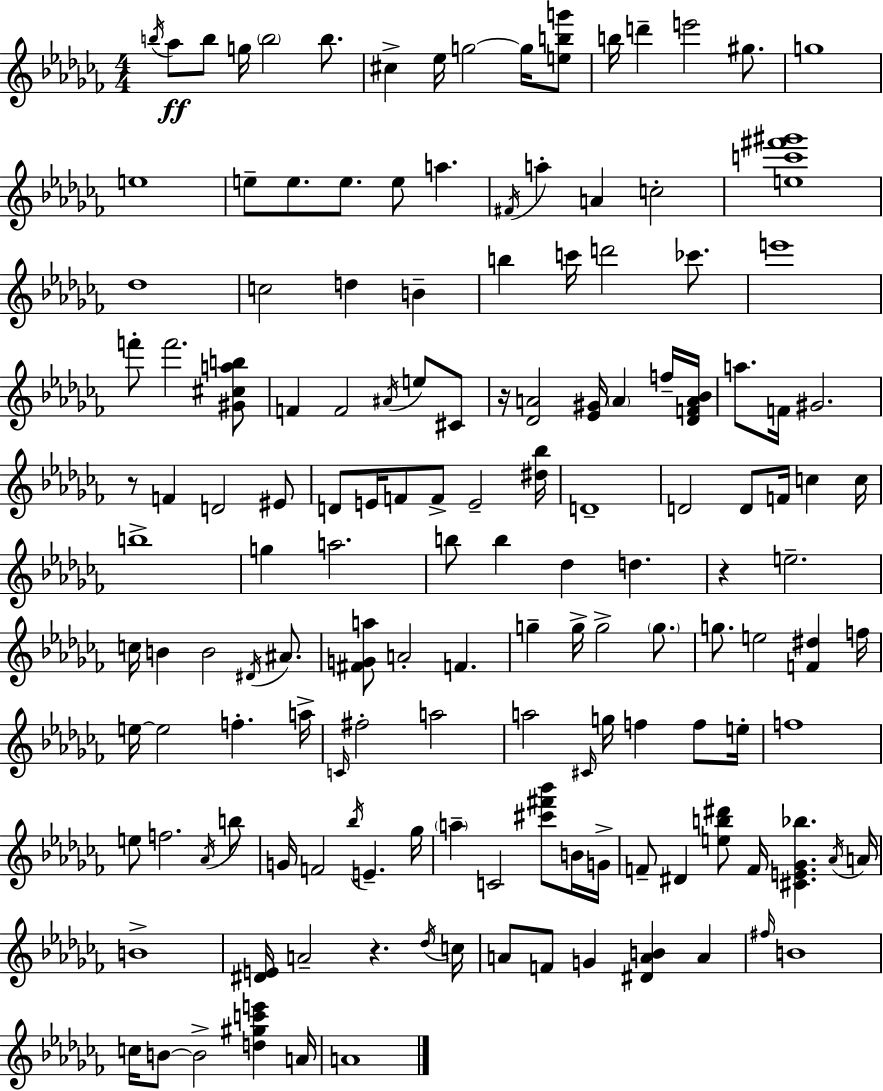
{
  \clef treble
  \numericTimeSignature
  \time 4/4
  \key aes \minor
  \acciaccatura { b''16 }\ff aes''8 b''8 g''16 \parenthesize b''2 b''8. | cis''4-> ees''16 g''2~ g''16 <e'' b'' g'''>8 | b''16 d'''4-- e'''2 gis''8. | g''1 | \break e''1 | e''8-- e''8. e''8. e''8 a''4. | \acciaccatura { fis'16 } a''4-. a'4 c''2-. | <e'' c''' fis''' gis'''>1 | \break des''1 | c''2 d''4 b'4-- | b''4 c'''16 d'''2 ces'''8. | e'''1 | \break f'''8-. f'''2. <gis' cis'' a'' b''>8 | f'4 f'2 \acciaccatura { ais'16 } e''8 cis'8 | r16 <des' a'>2 <ees' gis'>16 \parenthesize a'4 f''16-- <des' f' a' bes'>16 | a''8. f'16 gis'2. | \break r8 f'4 d'2 eis'8 | d'8 e'16 f'8 f'8-> e'2-- <dis'' bes''>16 | d'1-- | d'2 d'8 f'16 c''4 c''16 | \break b''1-> | g''4 a''2. | b''8 b''4 des''4 d''4. | r4 e''2.-- | \break c''16 b'4 b'2 \acciaccatura { dis'16 } ais'8. | <fis' g' a''>8 a'2-. f'4. | g''4-- g''16-> g''2-> \parenthesize g''8. | g''8. e''2 <f' dis''>4 f''16 | \break e''16~ e''2 f''4.-. a''16-> | \grace { c'16 } fis''2-. a''2 | a''2 \grace { cis'16 } g''16 f''4 f''8 e''16-. | f''1 | \break e''8 f''2. \acciaccatura { aes'16 } b''8 | g'16 f'2 \acciaccatura { bes''16 } e'4.-- ges''16 | \parenthesize a''4-- c'2 <cis''' fis''' bes'''>8 b'16 g'16-> | f'8-- dis'4 <e'' b'' dis'''>8 f'16 <cis' e' ges' bes''>4. \acciaccatura { aes'16 } a'16 | \break b'1-> | <dis' e'>16 a'2-- r4. \acciaccatura { des''16 } c''16 | a'8 f'8 g'4 <dis' a' b'>4 a'4 | \grace { fis''16 } b'1 | \break c''16 b'8~ b'2-> <d'' gis'' c''' e'''>4 a'16 | a'1 | \bar "|."
}